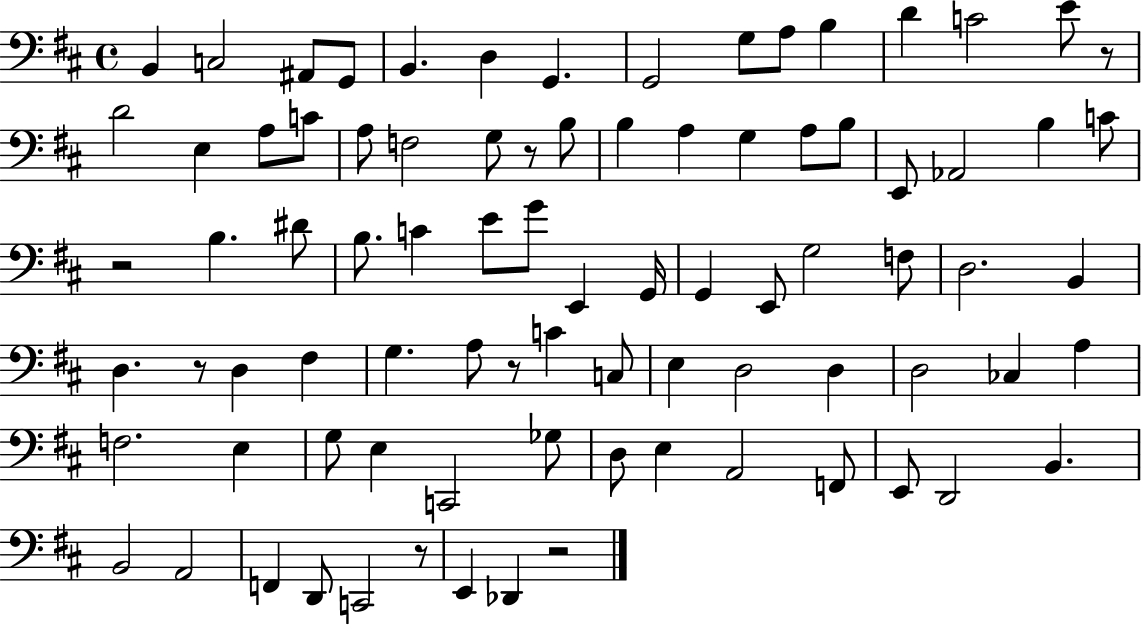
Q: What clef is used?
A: bass